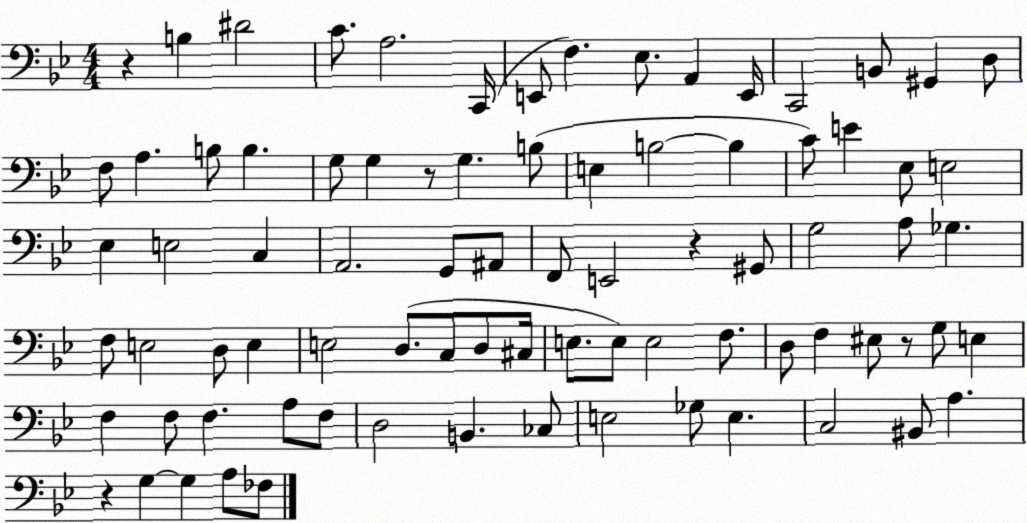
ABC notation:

X:1
T:
M:4/4
L:1/8
K:Bb clef=bass
z2 =B,2 ^D4 | C3/2 A,6 (C,,/2 | =E,, F,3) _E,3/2 A,,2 =E,,/2 | C,,4 =B,, ^G,,2 D, |
F, A,3 =B, =B,3 | G, G,2 z G,3 (=B, | =E,2 =B,4- =B,2 | C) =E2 _E, =E,4 |
E,2 =E,4 C,2 | A,,6 G,, ^A,, | F,, =E,,4 z2 ^G,, | G,4 A, _G,3 |
F, =E,4 D, =E,2 | =E,4 (D,3/2 C, D, ^C,/2 | =E,3/2 =E,) =E,4 F,3/2 | D, F,2 ^E, z G, =E,2 |
F,2 F, F,3 A, F, | D,4 =B,,3 _C, | =E,4 _G, =E,3 | C,4 ^B,, A,3 |
z2 G,2- G,2 A, _F, |]